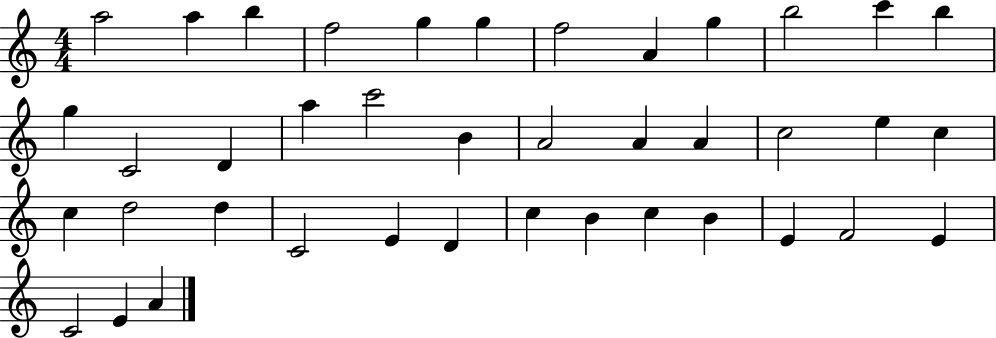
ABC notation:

X:1
T:
M:4/4
L:1/8
K:C
a4 a2 b2 | f4 g2 g2 | f4 A2 g2 | b4 c'2 b2 |
g2 C4 D2 | a2 c'4 B2 | A4 A2 A2 | c4 e2 c2 |
c2 d4 d2 | C4 E2 D2 | c2 B2 c2 B2 | E2 F4 E2 |
C4 E2 A2 |]